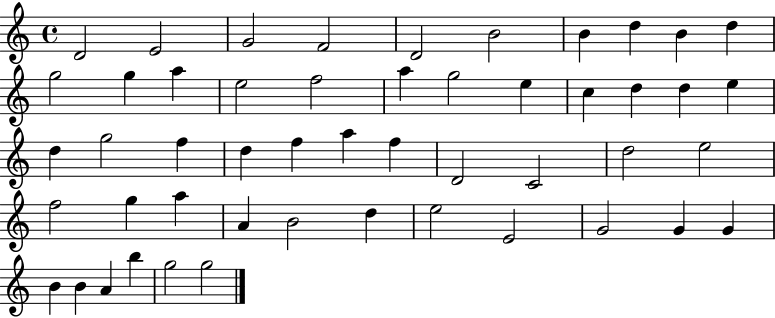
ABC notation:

X:1
T:
M:C
L:1/8
K:C
D4 E4 | G4 F4 | D4 B4 | B2 d2 B2 d2 |
g4 g2 a2 | e4 f4 | a2 g4 e2 | c2 d2 d2 e2 |
d2 g4 f2 | d2 f2 a2 f2 | D4 C4 | d4 e4 |
f4 g2 a2 | A2 B4 d2 | e4 E4 | G4 G2 G2 |
B2 B2 A2 b2 | g4 g4 |]